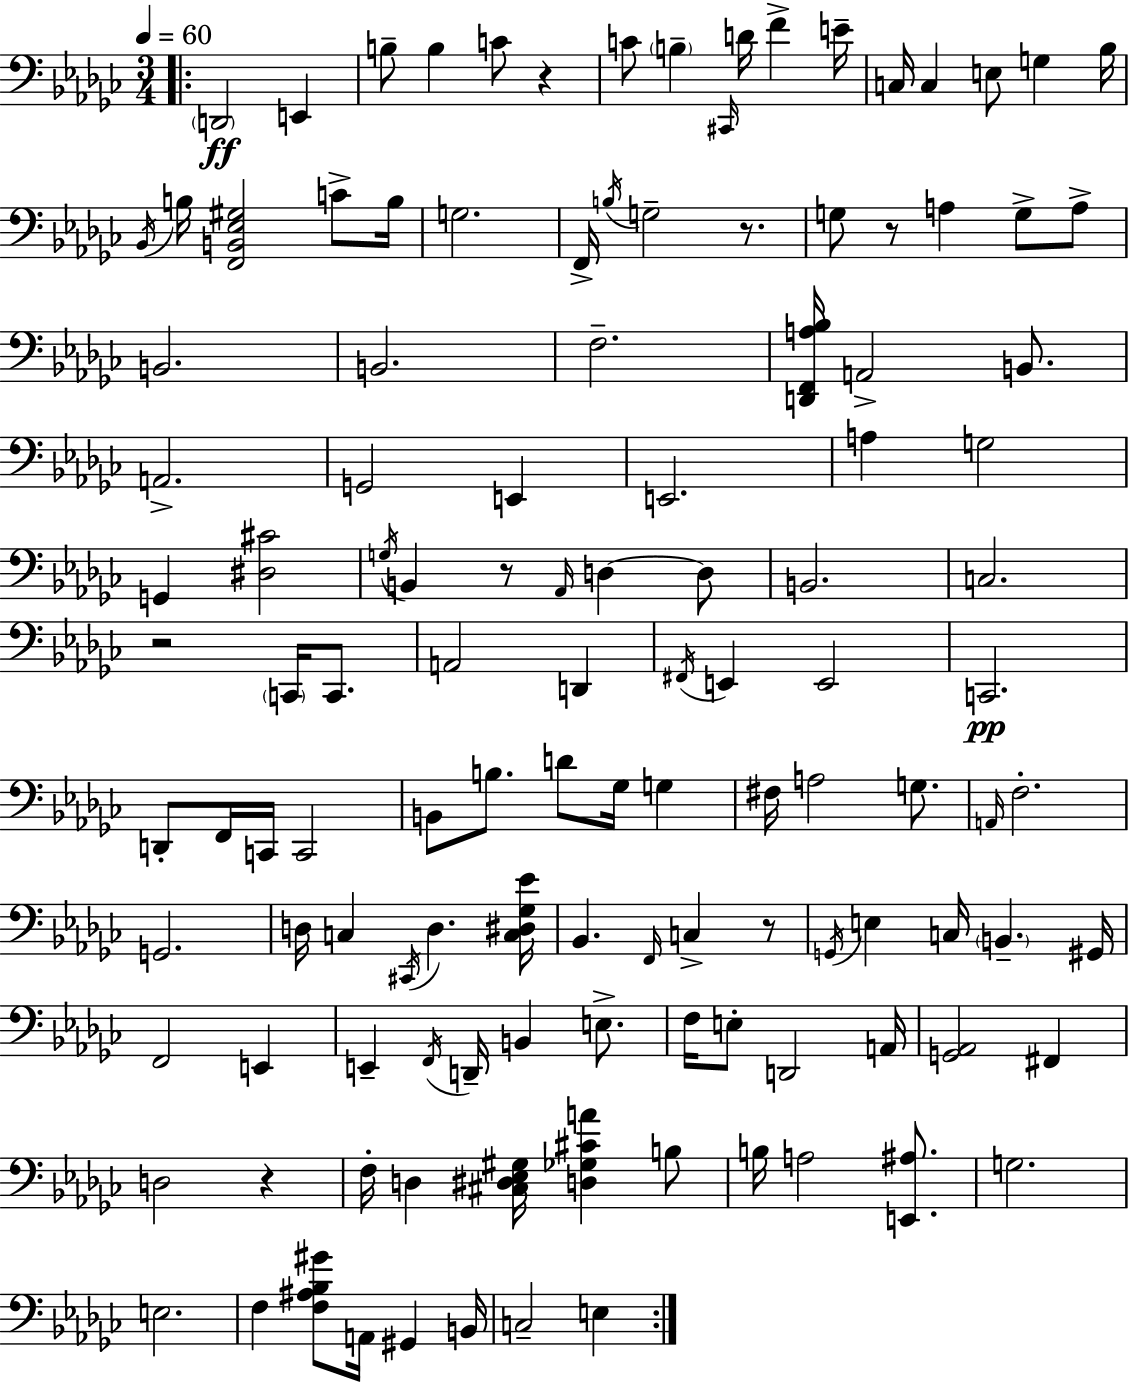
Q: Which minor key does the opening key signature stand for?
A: Eb minor